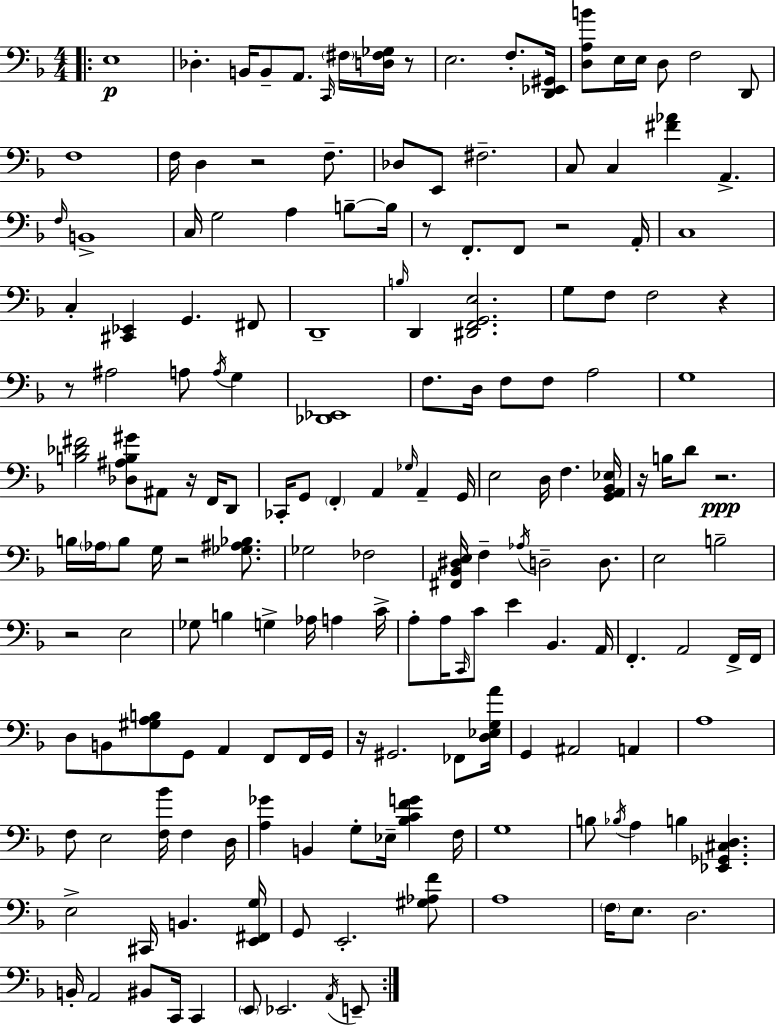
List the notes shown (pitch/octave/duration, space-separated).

E3/w Db3/q. B2/s B2/e A2/e. {C2/s} F#3/s [D3,F#3,Gb3]/s R/e E3/h. F3/e. [D2,Eb2,G#2]/s [D3,A3,B4]/e E3/s E3/s D3/e F3/h D2/e F3/w F3/s D3/q R/h F3/e. Db3/e E2/e F#3/h. C3/e C3/q [F#4,Ab4]/q A2/q. {F3/s} B2/w C3/s G3/h A3/q B3/e B3/s R/e F2/e. F2/e R/h A2/s C3/w C3/q [C#2,Eb2]/q G2/q. F#2/e D2/w {B3/s} D2/q [D#2,F2,G2,E3]/h. G3/e F3/e F3/h R/q R/e A#3/h A3/e {A3/s} G3/q [Db2,Eb2]/w F3/e. D3/s F3/e F3/e A3/h G3/w [B3,Db4,F#4]/h [Db3,A#3,B3,G#4]/e A#2/e R/s F2/s D2/e Cb2/s G2/e F2/q A2/q {Gb3/s} A2/q G2/s E3/h D3/s F3/q. [G2,A2,Bb2,Eb3]/s R/s B3/s D4/e R/h. B3/s Ab3/s B3/e G3/s R/h [Gb3,A#3,Bb3]/e. Gb3/h Fb3/h [F#2,Bb2,D#3,E3]/s F3/q {Ab3/s} D3/h D3/e. E3/h B3/h R/h E3/h Gb3/e B3/q G3/q Ab3/s A3/q C4/s A3/e A3/s {C2/s} C4/e E4/q Bb2/q. A2/s F2/q. A2/h F2/s F2/s D3/e B2/e [G#3,A3,B3]/e G2/e A2/q F2/e F2/s G2/s R/s G#2/h. Fb2/e [D3,Eb3,G3,A4]/s G2/q A#2/h A2/q A3/w F3/e E3/h [F3,Bb4]/s F3/q D3/s [A3,Gb4]/q B2/q G3/e Eb3/s [Bb3,C4,F4,G4]/q F3/s G3/w B3/e {Bb3/s} A3/q B3/q [Eb2,Gb2,C#3,D3]/q. E3/h C#2/s B2/q. [E2,F#2,G3]/s G2/e E2/h. [G#3,Ab3,F4]/e A3/w F3/s E3/e. D3/h. B2/s A2/h B#2/e C2/s C2/q E2/e Eb2/h. {A2/s} E2/e